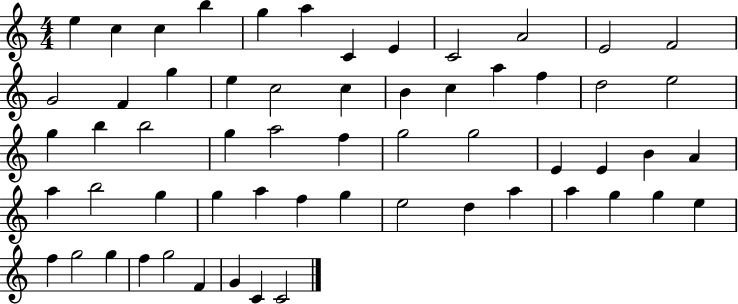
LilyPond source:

{
  \clef treble
  \numericTimeSignature
  \time 4/4
  \key c \major
  e''4 c''4 c''4 b''4 | g''4 a''4 c'4 e'4 | c'2 a'2 | e'2 f'2 | \break g'2 f'4 g''4 | e''4 c''2 c''4 | b'4 c''4 a''4 f''4 | d''2 e''2 | \break g''4 b''4 b''2 | g''4 a''2 f''4 | g''2 g''2 | e'4 e'4 b'4 a'4 | \break a''4 b''2 g''4 | g''4 a''4 f''4 g''4 | e''2 d''4 a''4 | a''4 g''4 g''4 e''4 | \break f''4 g''2 g''4 | f''4 g''2 f'4 | g'4 c'4 c'2 | \bar "|."
}